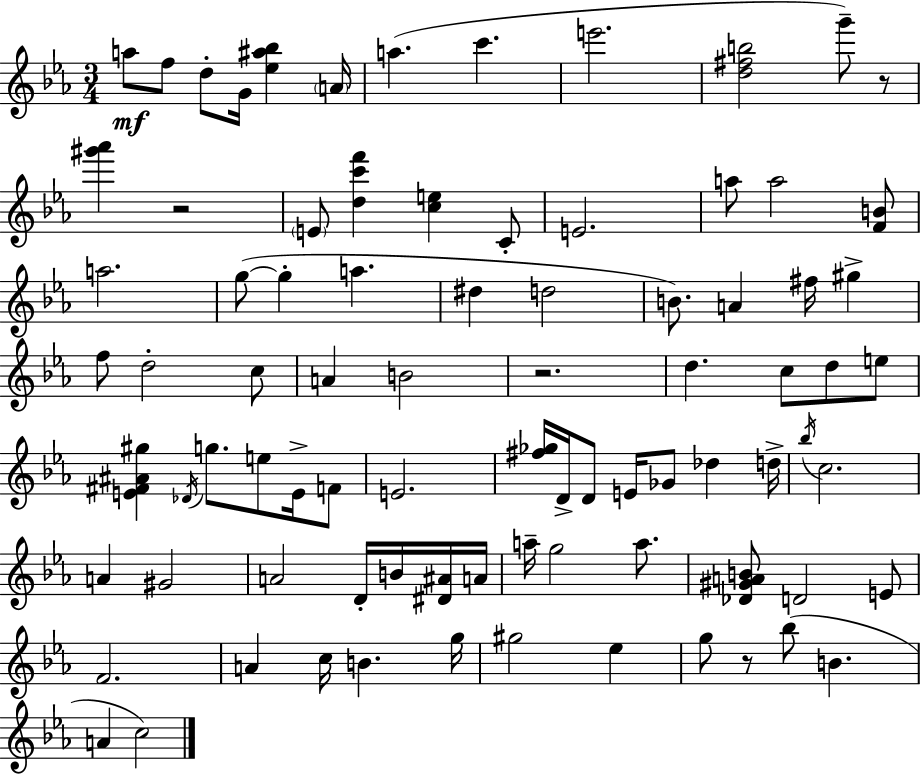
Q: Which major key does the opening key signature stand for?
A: Eb major